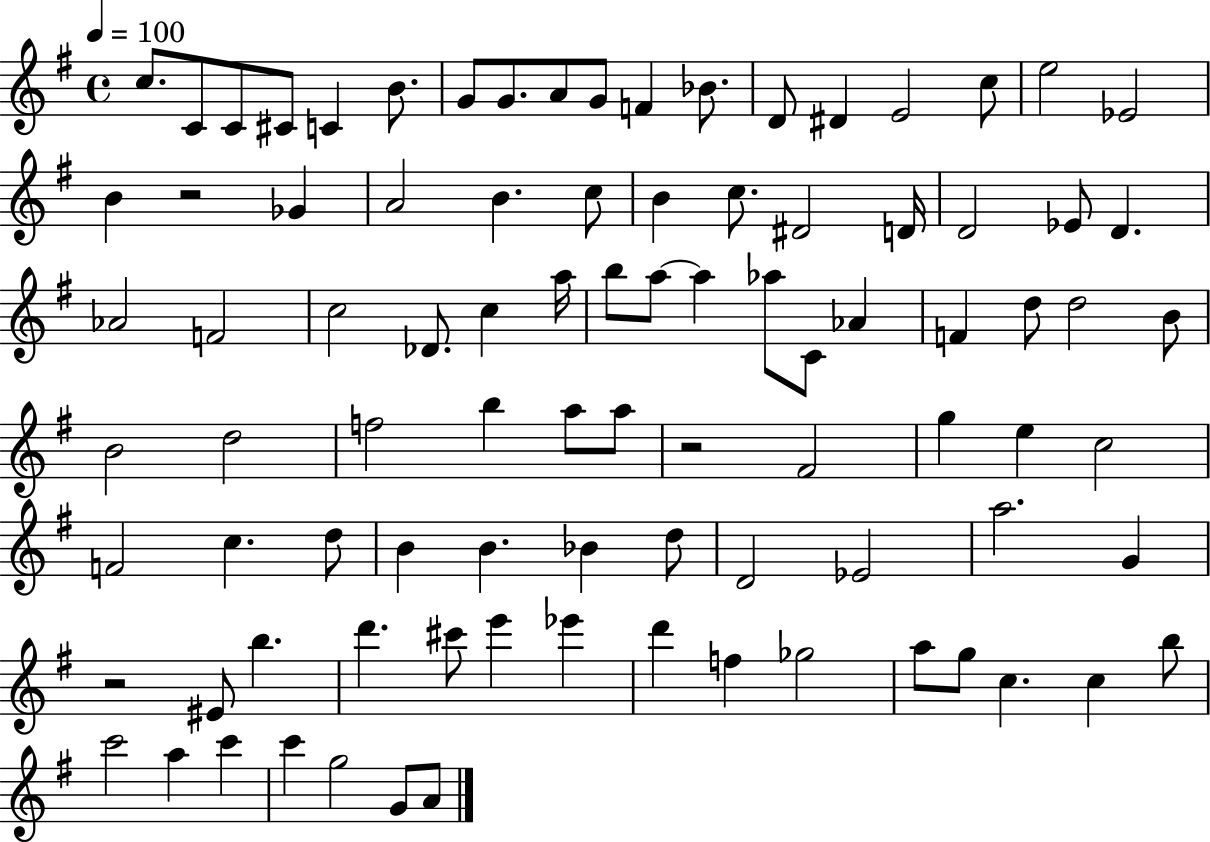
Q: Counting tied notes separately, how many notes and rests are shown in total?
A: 91